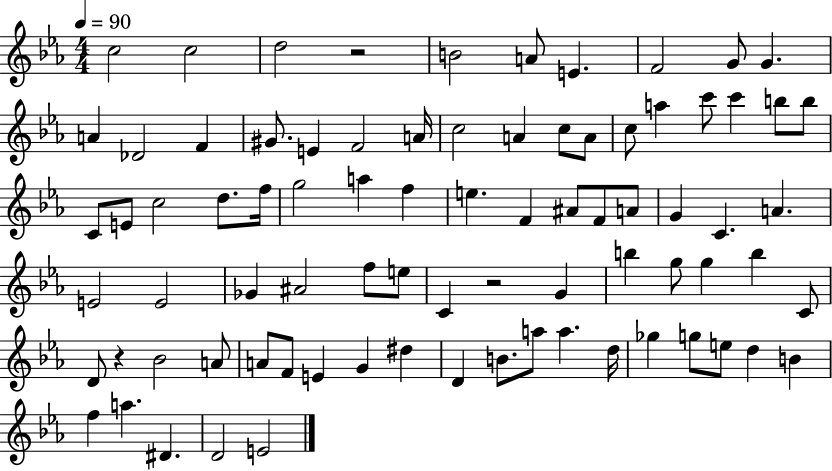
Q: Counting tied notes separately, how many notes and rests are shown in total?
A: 81